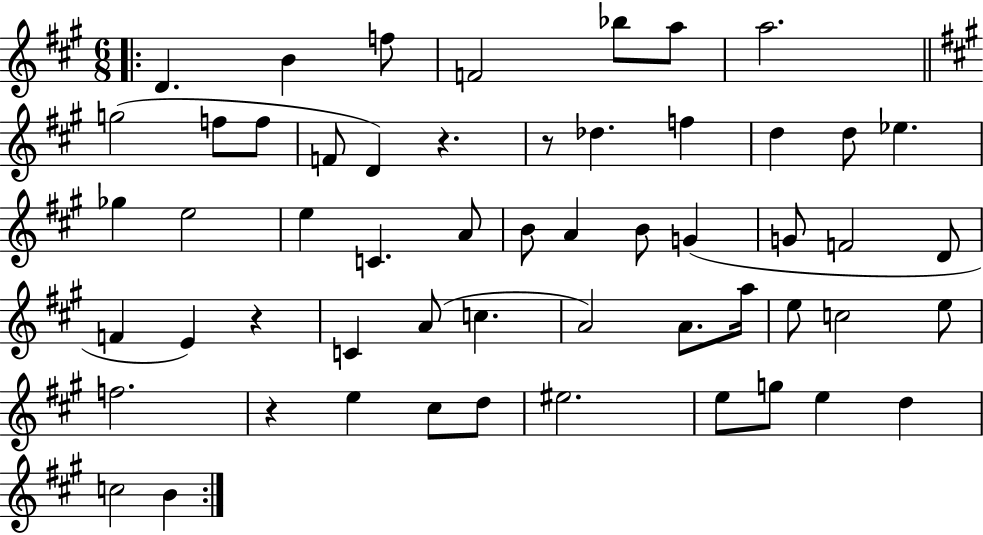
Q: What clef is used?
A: treble